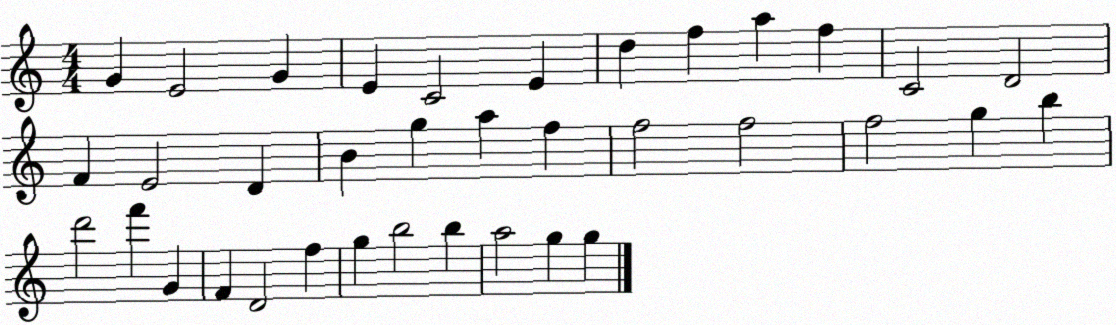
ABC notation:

X:1
T:
M:4/4
L:1/8
K:C
G2 E4 G2 | E2 C4 E2 | d2 f2 a2 f2 | C4 D4 |
F2 E4 D2 | B2 g2 a2 f2 | f4 f4 | f4 g2 b2 |
d'4 f'2 G2 | F2 D4 f2 | g2 b4 b2 | a4 g2 g2 |]